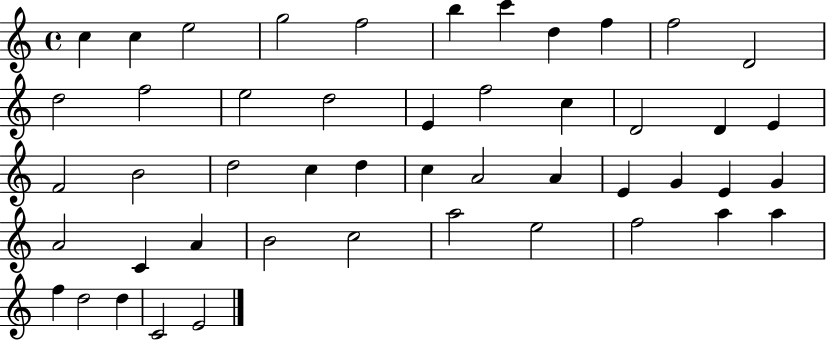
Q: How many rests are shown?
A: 0